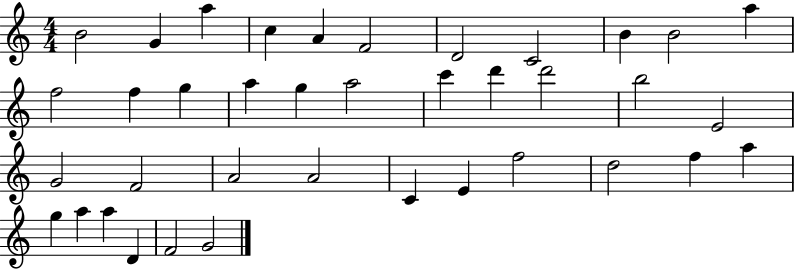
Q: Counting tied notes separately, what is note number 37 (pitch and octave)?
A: F4